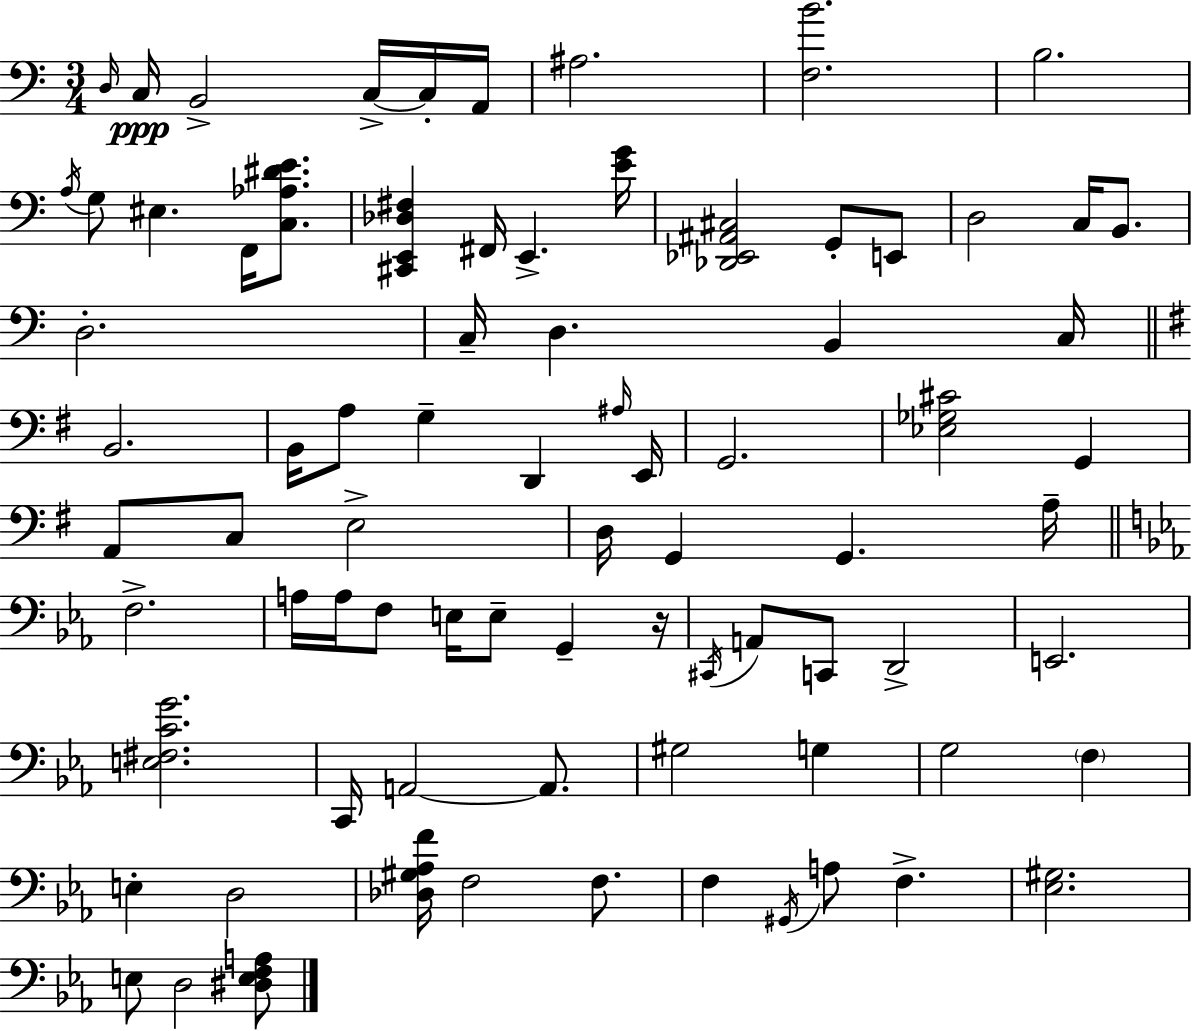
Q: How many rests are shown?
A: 1